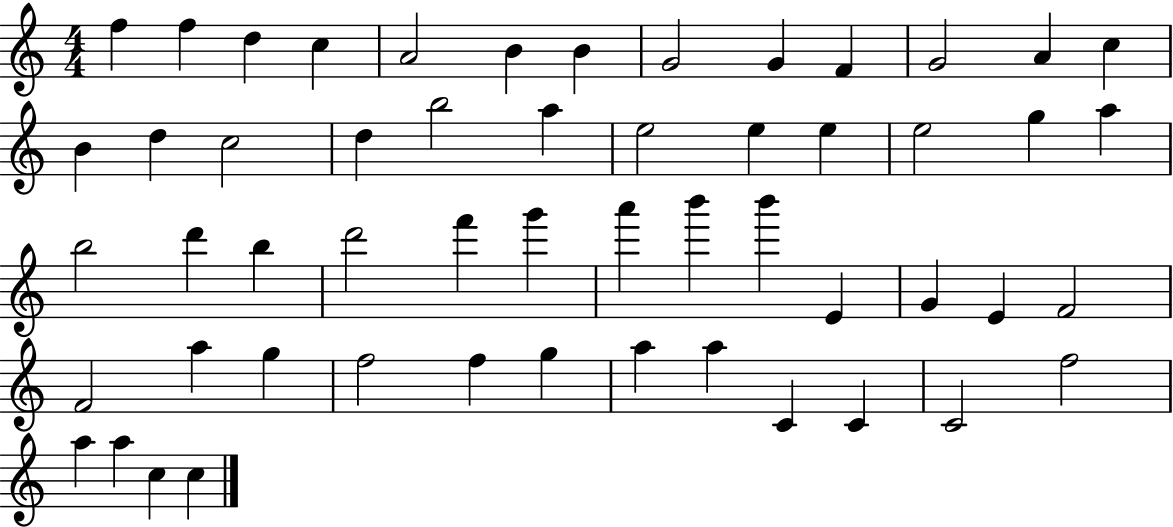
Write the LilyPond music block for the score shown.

{
  \clef treble
  \numericTimeSignature
  \time 4/4
  \key c \major
  f''4 f''4 d''4 c''4 | a'2 b'4 b'4 | g'2 g'4 f'4 | g'2 a'4 c''4 | \break b'4 d''4 c''2 | d''4 b''2 a''4 | e''2 e''4 e''4 | e''2 g''4 a''4 | \break b''2 d'''4 b''4 | d'''2 f'''4 g'''4 | a'''4 b'''4 b'''4 e'4 | g'4 e'4 f'2 | \break f'2 a''4 g''4 | f''2 f''4 g''4 | a''4 a''4 c'4 c'4 | c'2 f''2 | \break a''4 a''4 c''4 c''4 | \bar "|."
}